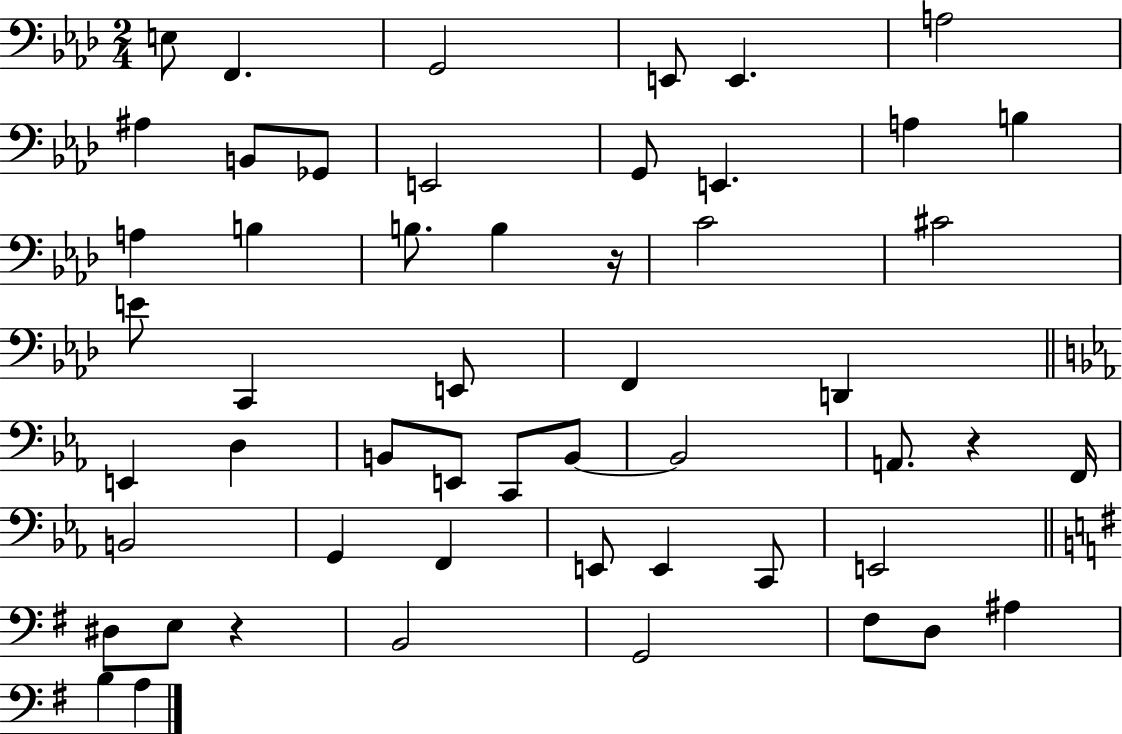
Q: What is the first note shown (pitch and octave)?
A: E3